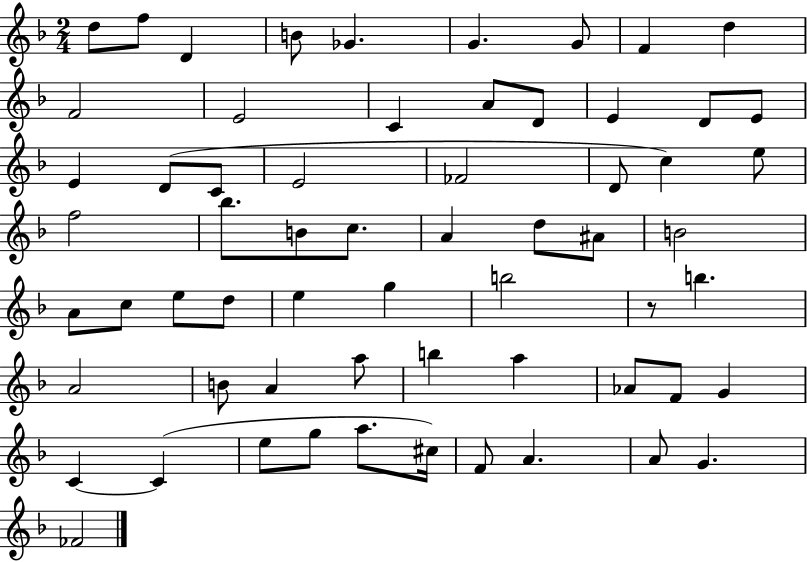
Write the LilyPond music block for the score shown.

{
  \clef treble
  \numericTimeSignature
  \time 2/4
  \key f \major
  d''8 f''8 d'4 | b'8 ges'4. | g'4. g'8 | f'4 d''4 | \break f'2 | e'2 | c'4 a'8 d'8 | e'4 d'8 e'8 | \break e'4 d'8( c'8 | e'2 | fes'2 | d'8 c''4) e''8 | \break f''2 | bes''8. b'8 c''8. | a'4 d''8 ais'8 | b'2 | \break a'8 c''8 e''8 d''8 | e''4 g''4 | b''2 | r8 b''4. | \break a'2 | b'8 a'4 a''8 | b''4 a''4 | aes'8 f'8 g'4 | \break c'4~ c'4( | e''8 g''8 a''8. cis''16) | f'8 a'4. | a'8 g'4. | \break fes'2 | \bar "|."
}